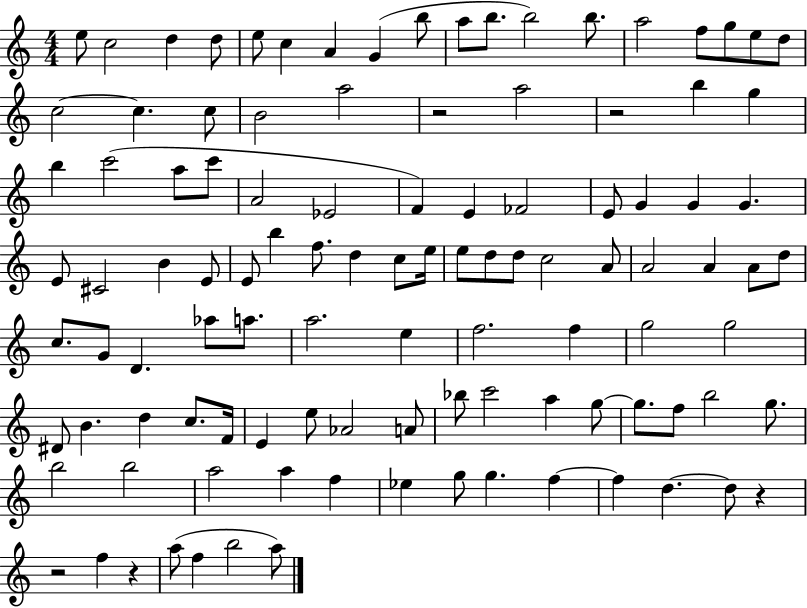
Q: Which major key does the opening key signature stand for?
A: C major